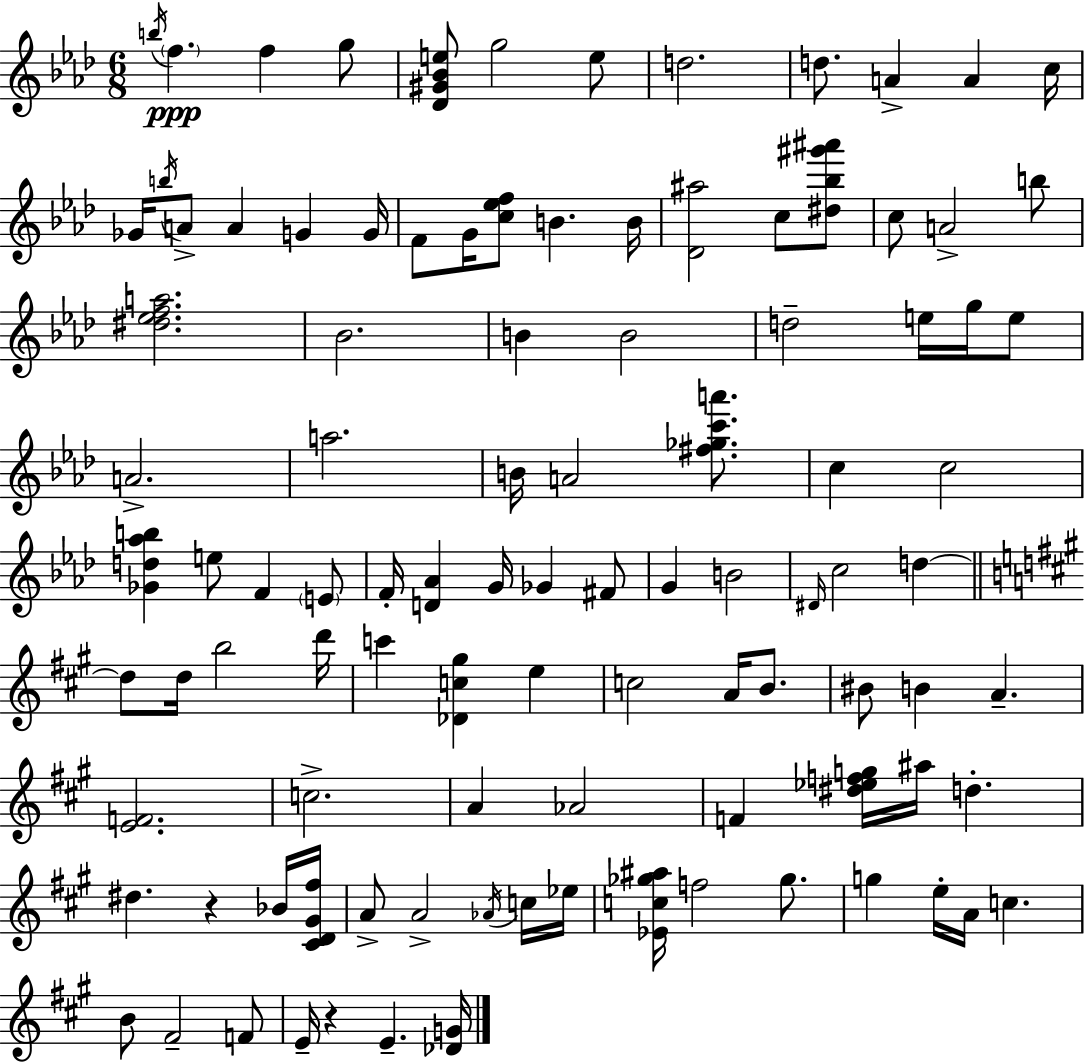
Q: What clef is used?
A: treble